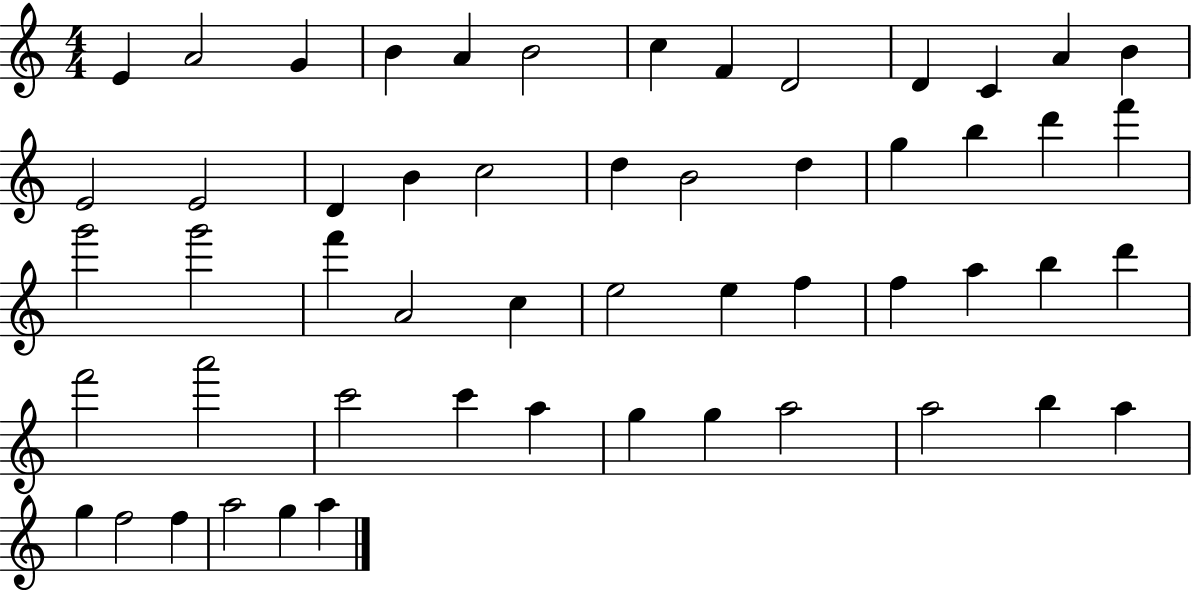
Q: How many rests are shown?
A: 0